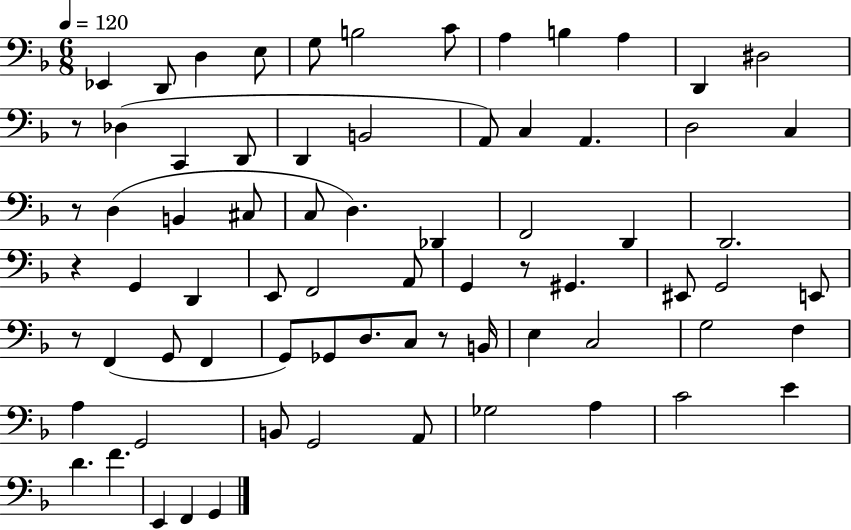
X:1
T:
M:6/8
L:1/8
Q:1/4=120
K:F clef=bass
_E,,2 D,, D,2 =E, | G, =B,4 C | A,2 =B,2 A,2 | D,,2 ^D,4 |
z (_D,2 C,,2 =D,, | D,,2 =B,,4 | A,,) C,2 A,,3 | D,4 C,2 |
z (D,2 =B,,2 ^C, | C, D,3) _D,,2 | F,,4 D,,2 | D,,6 |
z2 G,,2 D,,2 | E,, F,,4 A,, | G,,2 z ^G,,3 | ^E,, G,,4 =E,, |
z (F,,2 G,, F,,2 | G,,) _G,, D,3/2 C, z =B,,/2 | E,2 C,4 | G,4 F,2 |
A,2 G,,4 | =B,, G,,4 A,, | _G,4 A,2 | C4 E2 |
D3 F3 | E,,2 F,,2 G,,2 |]